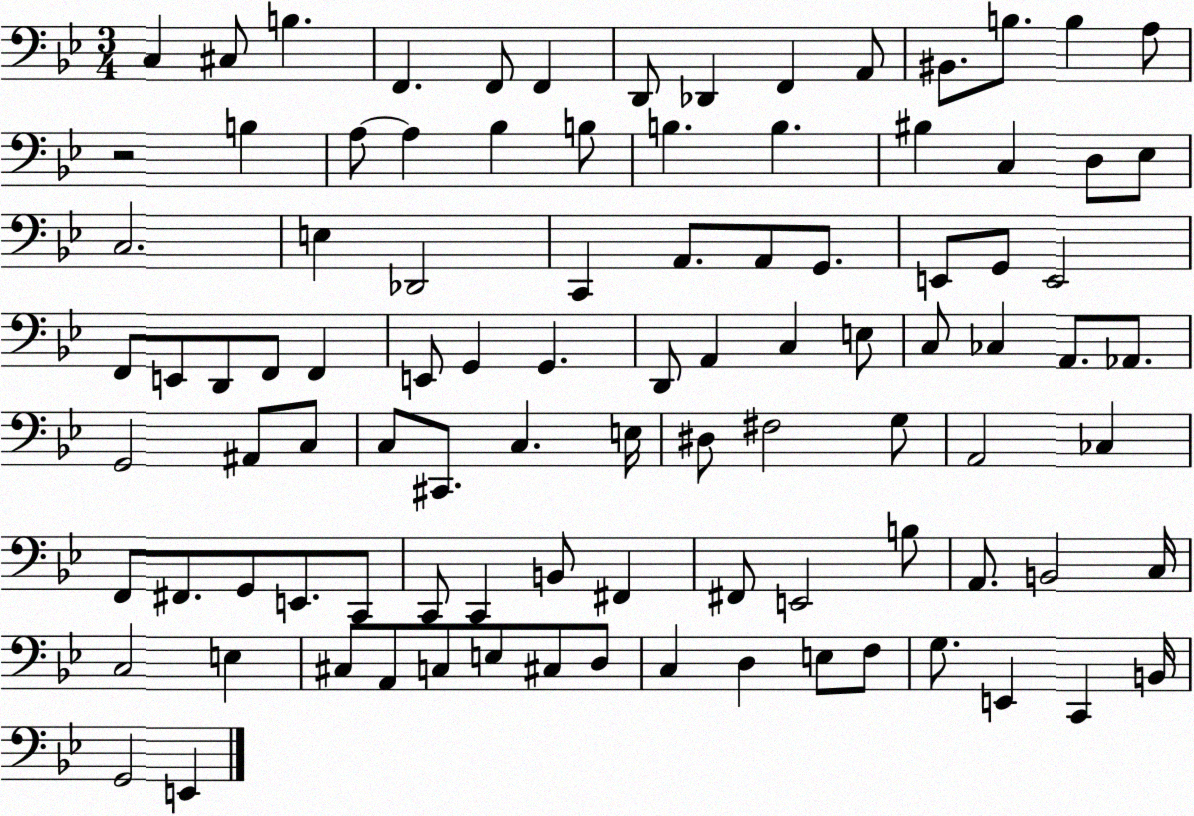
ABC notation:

X:1
T:
M:3/4
L:1/8
K:Bb clef=bass
C,2 ^C, =B,3 | F,,3 F,, F,,2 | D,, _D,,2 F,,2 A,, | ^B,,3/2 =B,3/2 =B,2 A, |
z4 =B,2 | A,- A,2 B,2 =B, | =B,3 =B,3 | ^B,2 C,2 D, E, |
C,6 | =E,2 _D,,4 | C,,2 A,,3/2 A,, G,,3/2 | =E,, G,, =E,,4 |
F,, =E,, D,, F,, F,,2 | =E,, G,,2 G,,3 | D,, A,,2 C,2 =E, | C, _C,2 A,,3/2 _A,,3/2 |
G,,4 ^A,, C, | C, ^C,,3/2 =C,3 =E,/2 | ^D, ^F,4 G, | A,,4 _C,2 |
F,, ^F,,3/2 G,, =E,,3/2 C,, | C,, C,,2 =B,, ^F,,2 | ^F,, =E,,4 =B, | A,,3/2 =B,,4 C,/2 |
C,4 =E,2 | ^C, A,, =C, =E, ^C, D, | C,2 D,2 =E, F, | G,3/2 =E,,2 C,,2 =B,,/2 |
G,,4 =E,,2 |]